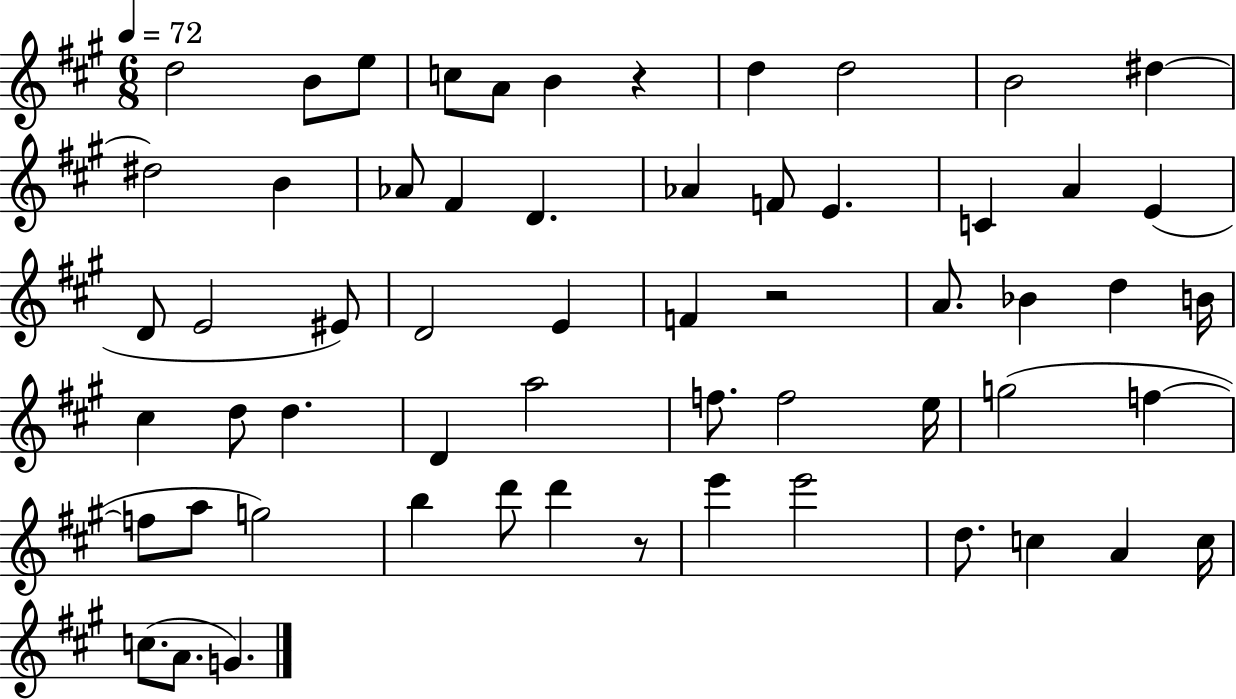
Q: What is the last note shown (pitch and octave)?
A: G4